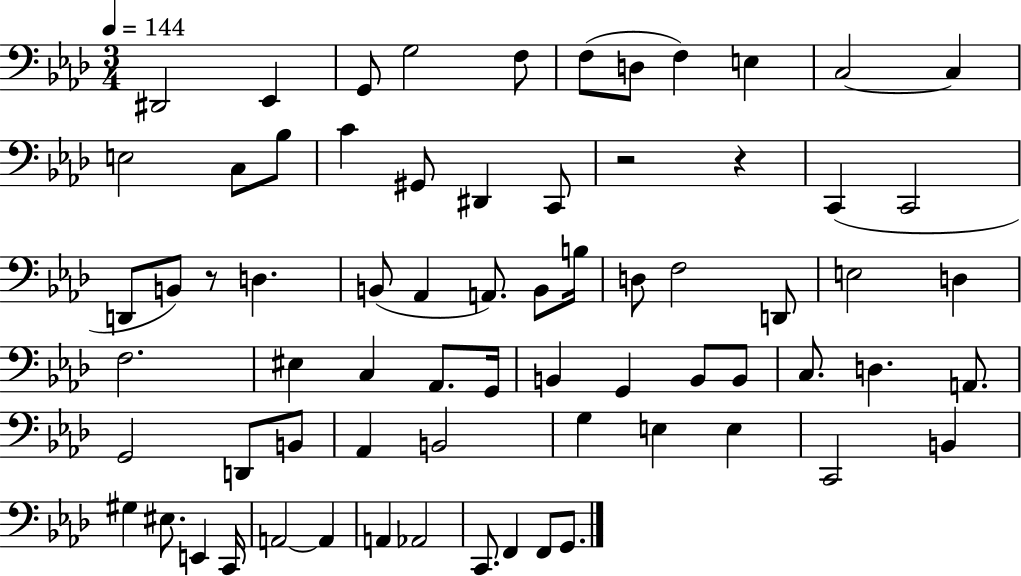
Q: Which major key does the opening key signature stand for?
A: Ab major